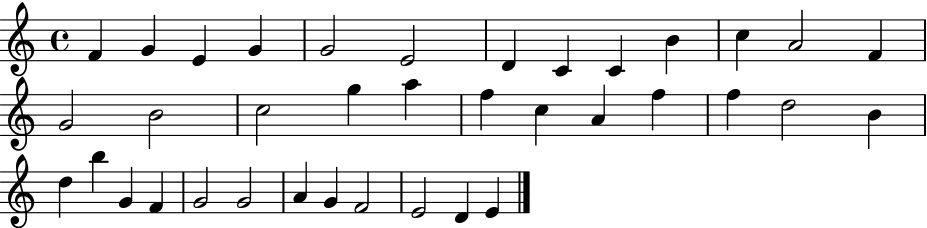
F4/q G4/q E4/q G4/q G4/h E4/h D4/q C4/q C4/q B4/q C5/q A4/h F4/q G4/h B4/h C5/h G5/q A5/q F5/q C5/q A4/q F5/q F5/q D5/h B4/q D5/q B5/q G4/q F4/q G4/h G4/h A4/q G4/q F4/h E4/h D4/q E4/q